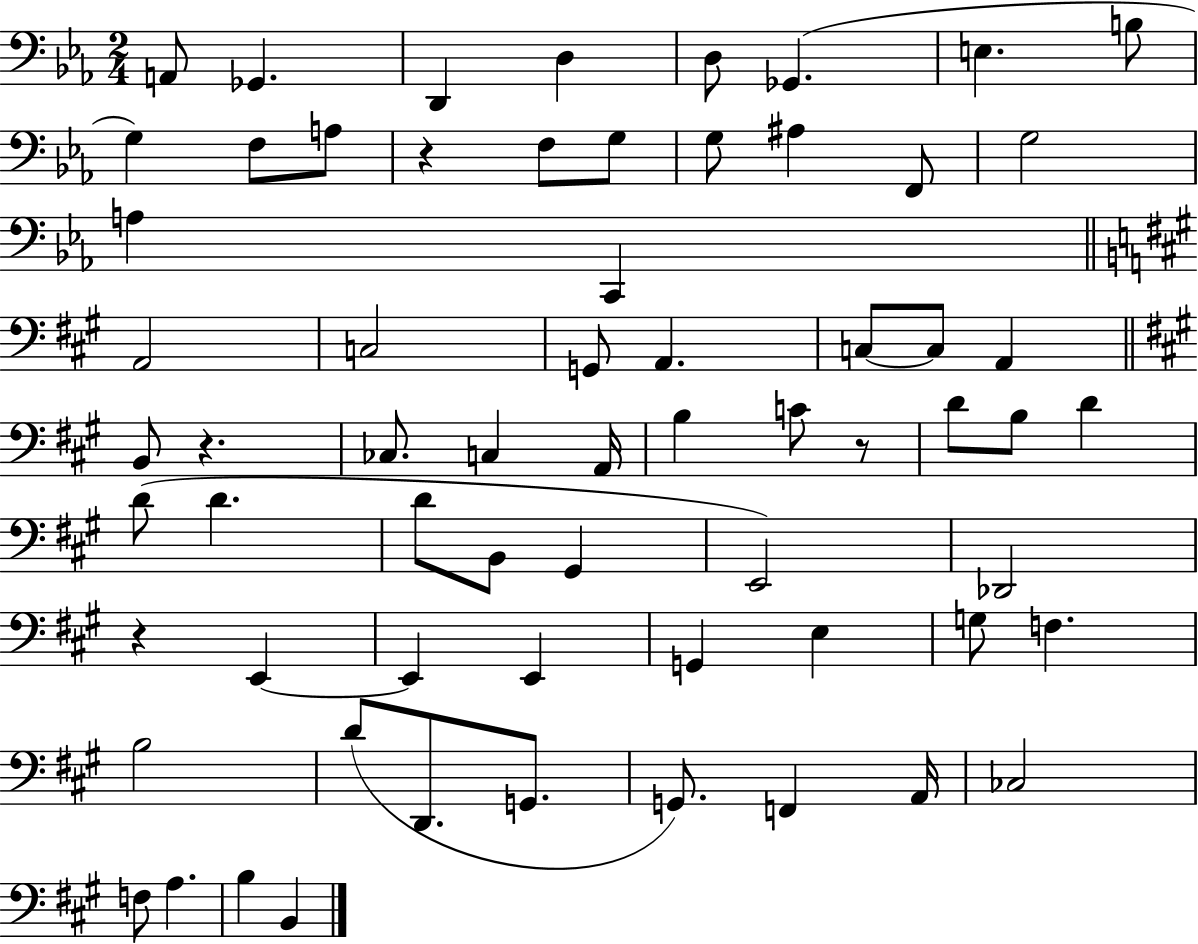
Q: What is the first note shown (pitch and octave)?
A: A2